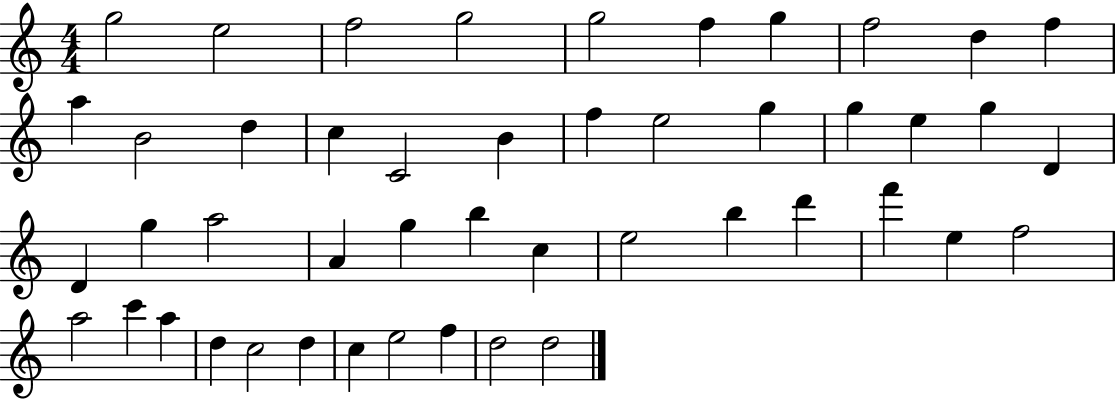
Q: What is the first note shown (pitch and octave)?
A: G5